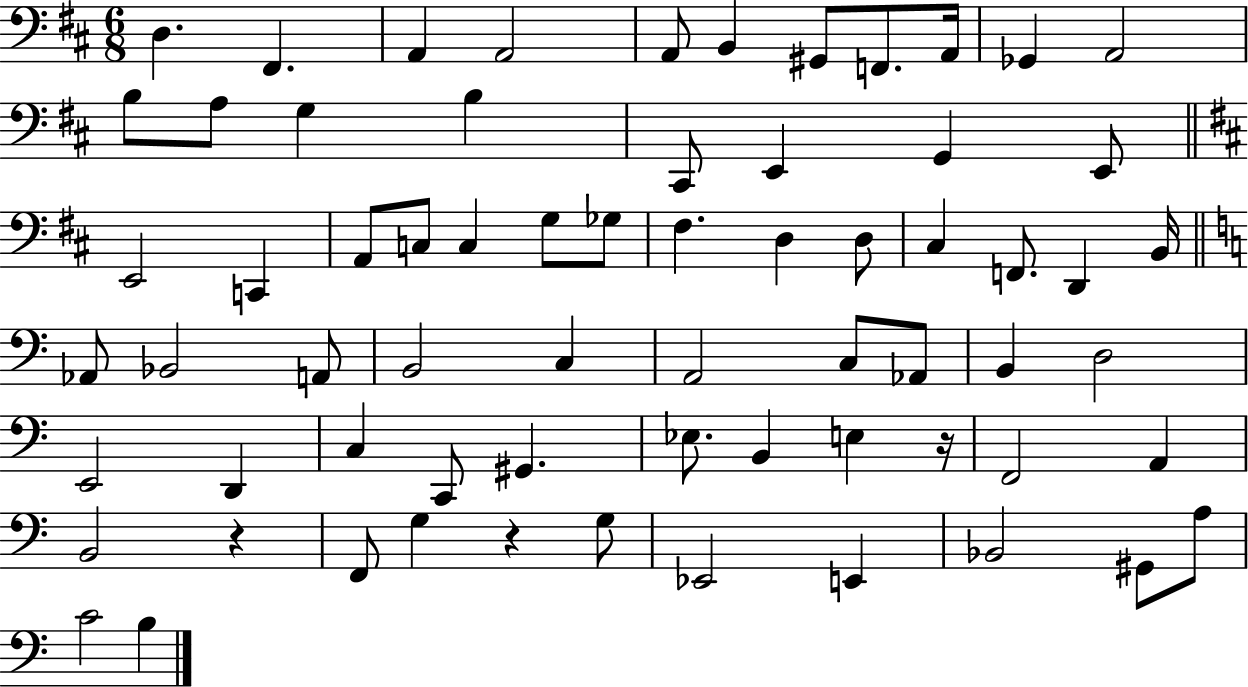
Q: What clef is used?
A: bass